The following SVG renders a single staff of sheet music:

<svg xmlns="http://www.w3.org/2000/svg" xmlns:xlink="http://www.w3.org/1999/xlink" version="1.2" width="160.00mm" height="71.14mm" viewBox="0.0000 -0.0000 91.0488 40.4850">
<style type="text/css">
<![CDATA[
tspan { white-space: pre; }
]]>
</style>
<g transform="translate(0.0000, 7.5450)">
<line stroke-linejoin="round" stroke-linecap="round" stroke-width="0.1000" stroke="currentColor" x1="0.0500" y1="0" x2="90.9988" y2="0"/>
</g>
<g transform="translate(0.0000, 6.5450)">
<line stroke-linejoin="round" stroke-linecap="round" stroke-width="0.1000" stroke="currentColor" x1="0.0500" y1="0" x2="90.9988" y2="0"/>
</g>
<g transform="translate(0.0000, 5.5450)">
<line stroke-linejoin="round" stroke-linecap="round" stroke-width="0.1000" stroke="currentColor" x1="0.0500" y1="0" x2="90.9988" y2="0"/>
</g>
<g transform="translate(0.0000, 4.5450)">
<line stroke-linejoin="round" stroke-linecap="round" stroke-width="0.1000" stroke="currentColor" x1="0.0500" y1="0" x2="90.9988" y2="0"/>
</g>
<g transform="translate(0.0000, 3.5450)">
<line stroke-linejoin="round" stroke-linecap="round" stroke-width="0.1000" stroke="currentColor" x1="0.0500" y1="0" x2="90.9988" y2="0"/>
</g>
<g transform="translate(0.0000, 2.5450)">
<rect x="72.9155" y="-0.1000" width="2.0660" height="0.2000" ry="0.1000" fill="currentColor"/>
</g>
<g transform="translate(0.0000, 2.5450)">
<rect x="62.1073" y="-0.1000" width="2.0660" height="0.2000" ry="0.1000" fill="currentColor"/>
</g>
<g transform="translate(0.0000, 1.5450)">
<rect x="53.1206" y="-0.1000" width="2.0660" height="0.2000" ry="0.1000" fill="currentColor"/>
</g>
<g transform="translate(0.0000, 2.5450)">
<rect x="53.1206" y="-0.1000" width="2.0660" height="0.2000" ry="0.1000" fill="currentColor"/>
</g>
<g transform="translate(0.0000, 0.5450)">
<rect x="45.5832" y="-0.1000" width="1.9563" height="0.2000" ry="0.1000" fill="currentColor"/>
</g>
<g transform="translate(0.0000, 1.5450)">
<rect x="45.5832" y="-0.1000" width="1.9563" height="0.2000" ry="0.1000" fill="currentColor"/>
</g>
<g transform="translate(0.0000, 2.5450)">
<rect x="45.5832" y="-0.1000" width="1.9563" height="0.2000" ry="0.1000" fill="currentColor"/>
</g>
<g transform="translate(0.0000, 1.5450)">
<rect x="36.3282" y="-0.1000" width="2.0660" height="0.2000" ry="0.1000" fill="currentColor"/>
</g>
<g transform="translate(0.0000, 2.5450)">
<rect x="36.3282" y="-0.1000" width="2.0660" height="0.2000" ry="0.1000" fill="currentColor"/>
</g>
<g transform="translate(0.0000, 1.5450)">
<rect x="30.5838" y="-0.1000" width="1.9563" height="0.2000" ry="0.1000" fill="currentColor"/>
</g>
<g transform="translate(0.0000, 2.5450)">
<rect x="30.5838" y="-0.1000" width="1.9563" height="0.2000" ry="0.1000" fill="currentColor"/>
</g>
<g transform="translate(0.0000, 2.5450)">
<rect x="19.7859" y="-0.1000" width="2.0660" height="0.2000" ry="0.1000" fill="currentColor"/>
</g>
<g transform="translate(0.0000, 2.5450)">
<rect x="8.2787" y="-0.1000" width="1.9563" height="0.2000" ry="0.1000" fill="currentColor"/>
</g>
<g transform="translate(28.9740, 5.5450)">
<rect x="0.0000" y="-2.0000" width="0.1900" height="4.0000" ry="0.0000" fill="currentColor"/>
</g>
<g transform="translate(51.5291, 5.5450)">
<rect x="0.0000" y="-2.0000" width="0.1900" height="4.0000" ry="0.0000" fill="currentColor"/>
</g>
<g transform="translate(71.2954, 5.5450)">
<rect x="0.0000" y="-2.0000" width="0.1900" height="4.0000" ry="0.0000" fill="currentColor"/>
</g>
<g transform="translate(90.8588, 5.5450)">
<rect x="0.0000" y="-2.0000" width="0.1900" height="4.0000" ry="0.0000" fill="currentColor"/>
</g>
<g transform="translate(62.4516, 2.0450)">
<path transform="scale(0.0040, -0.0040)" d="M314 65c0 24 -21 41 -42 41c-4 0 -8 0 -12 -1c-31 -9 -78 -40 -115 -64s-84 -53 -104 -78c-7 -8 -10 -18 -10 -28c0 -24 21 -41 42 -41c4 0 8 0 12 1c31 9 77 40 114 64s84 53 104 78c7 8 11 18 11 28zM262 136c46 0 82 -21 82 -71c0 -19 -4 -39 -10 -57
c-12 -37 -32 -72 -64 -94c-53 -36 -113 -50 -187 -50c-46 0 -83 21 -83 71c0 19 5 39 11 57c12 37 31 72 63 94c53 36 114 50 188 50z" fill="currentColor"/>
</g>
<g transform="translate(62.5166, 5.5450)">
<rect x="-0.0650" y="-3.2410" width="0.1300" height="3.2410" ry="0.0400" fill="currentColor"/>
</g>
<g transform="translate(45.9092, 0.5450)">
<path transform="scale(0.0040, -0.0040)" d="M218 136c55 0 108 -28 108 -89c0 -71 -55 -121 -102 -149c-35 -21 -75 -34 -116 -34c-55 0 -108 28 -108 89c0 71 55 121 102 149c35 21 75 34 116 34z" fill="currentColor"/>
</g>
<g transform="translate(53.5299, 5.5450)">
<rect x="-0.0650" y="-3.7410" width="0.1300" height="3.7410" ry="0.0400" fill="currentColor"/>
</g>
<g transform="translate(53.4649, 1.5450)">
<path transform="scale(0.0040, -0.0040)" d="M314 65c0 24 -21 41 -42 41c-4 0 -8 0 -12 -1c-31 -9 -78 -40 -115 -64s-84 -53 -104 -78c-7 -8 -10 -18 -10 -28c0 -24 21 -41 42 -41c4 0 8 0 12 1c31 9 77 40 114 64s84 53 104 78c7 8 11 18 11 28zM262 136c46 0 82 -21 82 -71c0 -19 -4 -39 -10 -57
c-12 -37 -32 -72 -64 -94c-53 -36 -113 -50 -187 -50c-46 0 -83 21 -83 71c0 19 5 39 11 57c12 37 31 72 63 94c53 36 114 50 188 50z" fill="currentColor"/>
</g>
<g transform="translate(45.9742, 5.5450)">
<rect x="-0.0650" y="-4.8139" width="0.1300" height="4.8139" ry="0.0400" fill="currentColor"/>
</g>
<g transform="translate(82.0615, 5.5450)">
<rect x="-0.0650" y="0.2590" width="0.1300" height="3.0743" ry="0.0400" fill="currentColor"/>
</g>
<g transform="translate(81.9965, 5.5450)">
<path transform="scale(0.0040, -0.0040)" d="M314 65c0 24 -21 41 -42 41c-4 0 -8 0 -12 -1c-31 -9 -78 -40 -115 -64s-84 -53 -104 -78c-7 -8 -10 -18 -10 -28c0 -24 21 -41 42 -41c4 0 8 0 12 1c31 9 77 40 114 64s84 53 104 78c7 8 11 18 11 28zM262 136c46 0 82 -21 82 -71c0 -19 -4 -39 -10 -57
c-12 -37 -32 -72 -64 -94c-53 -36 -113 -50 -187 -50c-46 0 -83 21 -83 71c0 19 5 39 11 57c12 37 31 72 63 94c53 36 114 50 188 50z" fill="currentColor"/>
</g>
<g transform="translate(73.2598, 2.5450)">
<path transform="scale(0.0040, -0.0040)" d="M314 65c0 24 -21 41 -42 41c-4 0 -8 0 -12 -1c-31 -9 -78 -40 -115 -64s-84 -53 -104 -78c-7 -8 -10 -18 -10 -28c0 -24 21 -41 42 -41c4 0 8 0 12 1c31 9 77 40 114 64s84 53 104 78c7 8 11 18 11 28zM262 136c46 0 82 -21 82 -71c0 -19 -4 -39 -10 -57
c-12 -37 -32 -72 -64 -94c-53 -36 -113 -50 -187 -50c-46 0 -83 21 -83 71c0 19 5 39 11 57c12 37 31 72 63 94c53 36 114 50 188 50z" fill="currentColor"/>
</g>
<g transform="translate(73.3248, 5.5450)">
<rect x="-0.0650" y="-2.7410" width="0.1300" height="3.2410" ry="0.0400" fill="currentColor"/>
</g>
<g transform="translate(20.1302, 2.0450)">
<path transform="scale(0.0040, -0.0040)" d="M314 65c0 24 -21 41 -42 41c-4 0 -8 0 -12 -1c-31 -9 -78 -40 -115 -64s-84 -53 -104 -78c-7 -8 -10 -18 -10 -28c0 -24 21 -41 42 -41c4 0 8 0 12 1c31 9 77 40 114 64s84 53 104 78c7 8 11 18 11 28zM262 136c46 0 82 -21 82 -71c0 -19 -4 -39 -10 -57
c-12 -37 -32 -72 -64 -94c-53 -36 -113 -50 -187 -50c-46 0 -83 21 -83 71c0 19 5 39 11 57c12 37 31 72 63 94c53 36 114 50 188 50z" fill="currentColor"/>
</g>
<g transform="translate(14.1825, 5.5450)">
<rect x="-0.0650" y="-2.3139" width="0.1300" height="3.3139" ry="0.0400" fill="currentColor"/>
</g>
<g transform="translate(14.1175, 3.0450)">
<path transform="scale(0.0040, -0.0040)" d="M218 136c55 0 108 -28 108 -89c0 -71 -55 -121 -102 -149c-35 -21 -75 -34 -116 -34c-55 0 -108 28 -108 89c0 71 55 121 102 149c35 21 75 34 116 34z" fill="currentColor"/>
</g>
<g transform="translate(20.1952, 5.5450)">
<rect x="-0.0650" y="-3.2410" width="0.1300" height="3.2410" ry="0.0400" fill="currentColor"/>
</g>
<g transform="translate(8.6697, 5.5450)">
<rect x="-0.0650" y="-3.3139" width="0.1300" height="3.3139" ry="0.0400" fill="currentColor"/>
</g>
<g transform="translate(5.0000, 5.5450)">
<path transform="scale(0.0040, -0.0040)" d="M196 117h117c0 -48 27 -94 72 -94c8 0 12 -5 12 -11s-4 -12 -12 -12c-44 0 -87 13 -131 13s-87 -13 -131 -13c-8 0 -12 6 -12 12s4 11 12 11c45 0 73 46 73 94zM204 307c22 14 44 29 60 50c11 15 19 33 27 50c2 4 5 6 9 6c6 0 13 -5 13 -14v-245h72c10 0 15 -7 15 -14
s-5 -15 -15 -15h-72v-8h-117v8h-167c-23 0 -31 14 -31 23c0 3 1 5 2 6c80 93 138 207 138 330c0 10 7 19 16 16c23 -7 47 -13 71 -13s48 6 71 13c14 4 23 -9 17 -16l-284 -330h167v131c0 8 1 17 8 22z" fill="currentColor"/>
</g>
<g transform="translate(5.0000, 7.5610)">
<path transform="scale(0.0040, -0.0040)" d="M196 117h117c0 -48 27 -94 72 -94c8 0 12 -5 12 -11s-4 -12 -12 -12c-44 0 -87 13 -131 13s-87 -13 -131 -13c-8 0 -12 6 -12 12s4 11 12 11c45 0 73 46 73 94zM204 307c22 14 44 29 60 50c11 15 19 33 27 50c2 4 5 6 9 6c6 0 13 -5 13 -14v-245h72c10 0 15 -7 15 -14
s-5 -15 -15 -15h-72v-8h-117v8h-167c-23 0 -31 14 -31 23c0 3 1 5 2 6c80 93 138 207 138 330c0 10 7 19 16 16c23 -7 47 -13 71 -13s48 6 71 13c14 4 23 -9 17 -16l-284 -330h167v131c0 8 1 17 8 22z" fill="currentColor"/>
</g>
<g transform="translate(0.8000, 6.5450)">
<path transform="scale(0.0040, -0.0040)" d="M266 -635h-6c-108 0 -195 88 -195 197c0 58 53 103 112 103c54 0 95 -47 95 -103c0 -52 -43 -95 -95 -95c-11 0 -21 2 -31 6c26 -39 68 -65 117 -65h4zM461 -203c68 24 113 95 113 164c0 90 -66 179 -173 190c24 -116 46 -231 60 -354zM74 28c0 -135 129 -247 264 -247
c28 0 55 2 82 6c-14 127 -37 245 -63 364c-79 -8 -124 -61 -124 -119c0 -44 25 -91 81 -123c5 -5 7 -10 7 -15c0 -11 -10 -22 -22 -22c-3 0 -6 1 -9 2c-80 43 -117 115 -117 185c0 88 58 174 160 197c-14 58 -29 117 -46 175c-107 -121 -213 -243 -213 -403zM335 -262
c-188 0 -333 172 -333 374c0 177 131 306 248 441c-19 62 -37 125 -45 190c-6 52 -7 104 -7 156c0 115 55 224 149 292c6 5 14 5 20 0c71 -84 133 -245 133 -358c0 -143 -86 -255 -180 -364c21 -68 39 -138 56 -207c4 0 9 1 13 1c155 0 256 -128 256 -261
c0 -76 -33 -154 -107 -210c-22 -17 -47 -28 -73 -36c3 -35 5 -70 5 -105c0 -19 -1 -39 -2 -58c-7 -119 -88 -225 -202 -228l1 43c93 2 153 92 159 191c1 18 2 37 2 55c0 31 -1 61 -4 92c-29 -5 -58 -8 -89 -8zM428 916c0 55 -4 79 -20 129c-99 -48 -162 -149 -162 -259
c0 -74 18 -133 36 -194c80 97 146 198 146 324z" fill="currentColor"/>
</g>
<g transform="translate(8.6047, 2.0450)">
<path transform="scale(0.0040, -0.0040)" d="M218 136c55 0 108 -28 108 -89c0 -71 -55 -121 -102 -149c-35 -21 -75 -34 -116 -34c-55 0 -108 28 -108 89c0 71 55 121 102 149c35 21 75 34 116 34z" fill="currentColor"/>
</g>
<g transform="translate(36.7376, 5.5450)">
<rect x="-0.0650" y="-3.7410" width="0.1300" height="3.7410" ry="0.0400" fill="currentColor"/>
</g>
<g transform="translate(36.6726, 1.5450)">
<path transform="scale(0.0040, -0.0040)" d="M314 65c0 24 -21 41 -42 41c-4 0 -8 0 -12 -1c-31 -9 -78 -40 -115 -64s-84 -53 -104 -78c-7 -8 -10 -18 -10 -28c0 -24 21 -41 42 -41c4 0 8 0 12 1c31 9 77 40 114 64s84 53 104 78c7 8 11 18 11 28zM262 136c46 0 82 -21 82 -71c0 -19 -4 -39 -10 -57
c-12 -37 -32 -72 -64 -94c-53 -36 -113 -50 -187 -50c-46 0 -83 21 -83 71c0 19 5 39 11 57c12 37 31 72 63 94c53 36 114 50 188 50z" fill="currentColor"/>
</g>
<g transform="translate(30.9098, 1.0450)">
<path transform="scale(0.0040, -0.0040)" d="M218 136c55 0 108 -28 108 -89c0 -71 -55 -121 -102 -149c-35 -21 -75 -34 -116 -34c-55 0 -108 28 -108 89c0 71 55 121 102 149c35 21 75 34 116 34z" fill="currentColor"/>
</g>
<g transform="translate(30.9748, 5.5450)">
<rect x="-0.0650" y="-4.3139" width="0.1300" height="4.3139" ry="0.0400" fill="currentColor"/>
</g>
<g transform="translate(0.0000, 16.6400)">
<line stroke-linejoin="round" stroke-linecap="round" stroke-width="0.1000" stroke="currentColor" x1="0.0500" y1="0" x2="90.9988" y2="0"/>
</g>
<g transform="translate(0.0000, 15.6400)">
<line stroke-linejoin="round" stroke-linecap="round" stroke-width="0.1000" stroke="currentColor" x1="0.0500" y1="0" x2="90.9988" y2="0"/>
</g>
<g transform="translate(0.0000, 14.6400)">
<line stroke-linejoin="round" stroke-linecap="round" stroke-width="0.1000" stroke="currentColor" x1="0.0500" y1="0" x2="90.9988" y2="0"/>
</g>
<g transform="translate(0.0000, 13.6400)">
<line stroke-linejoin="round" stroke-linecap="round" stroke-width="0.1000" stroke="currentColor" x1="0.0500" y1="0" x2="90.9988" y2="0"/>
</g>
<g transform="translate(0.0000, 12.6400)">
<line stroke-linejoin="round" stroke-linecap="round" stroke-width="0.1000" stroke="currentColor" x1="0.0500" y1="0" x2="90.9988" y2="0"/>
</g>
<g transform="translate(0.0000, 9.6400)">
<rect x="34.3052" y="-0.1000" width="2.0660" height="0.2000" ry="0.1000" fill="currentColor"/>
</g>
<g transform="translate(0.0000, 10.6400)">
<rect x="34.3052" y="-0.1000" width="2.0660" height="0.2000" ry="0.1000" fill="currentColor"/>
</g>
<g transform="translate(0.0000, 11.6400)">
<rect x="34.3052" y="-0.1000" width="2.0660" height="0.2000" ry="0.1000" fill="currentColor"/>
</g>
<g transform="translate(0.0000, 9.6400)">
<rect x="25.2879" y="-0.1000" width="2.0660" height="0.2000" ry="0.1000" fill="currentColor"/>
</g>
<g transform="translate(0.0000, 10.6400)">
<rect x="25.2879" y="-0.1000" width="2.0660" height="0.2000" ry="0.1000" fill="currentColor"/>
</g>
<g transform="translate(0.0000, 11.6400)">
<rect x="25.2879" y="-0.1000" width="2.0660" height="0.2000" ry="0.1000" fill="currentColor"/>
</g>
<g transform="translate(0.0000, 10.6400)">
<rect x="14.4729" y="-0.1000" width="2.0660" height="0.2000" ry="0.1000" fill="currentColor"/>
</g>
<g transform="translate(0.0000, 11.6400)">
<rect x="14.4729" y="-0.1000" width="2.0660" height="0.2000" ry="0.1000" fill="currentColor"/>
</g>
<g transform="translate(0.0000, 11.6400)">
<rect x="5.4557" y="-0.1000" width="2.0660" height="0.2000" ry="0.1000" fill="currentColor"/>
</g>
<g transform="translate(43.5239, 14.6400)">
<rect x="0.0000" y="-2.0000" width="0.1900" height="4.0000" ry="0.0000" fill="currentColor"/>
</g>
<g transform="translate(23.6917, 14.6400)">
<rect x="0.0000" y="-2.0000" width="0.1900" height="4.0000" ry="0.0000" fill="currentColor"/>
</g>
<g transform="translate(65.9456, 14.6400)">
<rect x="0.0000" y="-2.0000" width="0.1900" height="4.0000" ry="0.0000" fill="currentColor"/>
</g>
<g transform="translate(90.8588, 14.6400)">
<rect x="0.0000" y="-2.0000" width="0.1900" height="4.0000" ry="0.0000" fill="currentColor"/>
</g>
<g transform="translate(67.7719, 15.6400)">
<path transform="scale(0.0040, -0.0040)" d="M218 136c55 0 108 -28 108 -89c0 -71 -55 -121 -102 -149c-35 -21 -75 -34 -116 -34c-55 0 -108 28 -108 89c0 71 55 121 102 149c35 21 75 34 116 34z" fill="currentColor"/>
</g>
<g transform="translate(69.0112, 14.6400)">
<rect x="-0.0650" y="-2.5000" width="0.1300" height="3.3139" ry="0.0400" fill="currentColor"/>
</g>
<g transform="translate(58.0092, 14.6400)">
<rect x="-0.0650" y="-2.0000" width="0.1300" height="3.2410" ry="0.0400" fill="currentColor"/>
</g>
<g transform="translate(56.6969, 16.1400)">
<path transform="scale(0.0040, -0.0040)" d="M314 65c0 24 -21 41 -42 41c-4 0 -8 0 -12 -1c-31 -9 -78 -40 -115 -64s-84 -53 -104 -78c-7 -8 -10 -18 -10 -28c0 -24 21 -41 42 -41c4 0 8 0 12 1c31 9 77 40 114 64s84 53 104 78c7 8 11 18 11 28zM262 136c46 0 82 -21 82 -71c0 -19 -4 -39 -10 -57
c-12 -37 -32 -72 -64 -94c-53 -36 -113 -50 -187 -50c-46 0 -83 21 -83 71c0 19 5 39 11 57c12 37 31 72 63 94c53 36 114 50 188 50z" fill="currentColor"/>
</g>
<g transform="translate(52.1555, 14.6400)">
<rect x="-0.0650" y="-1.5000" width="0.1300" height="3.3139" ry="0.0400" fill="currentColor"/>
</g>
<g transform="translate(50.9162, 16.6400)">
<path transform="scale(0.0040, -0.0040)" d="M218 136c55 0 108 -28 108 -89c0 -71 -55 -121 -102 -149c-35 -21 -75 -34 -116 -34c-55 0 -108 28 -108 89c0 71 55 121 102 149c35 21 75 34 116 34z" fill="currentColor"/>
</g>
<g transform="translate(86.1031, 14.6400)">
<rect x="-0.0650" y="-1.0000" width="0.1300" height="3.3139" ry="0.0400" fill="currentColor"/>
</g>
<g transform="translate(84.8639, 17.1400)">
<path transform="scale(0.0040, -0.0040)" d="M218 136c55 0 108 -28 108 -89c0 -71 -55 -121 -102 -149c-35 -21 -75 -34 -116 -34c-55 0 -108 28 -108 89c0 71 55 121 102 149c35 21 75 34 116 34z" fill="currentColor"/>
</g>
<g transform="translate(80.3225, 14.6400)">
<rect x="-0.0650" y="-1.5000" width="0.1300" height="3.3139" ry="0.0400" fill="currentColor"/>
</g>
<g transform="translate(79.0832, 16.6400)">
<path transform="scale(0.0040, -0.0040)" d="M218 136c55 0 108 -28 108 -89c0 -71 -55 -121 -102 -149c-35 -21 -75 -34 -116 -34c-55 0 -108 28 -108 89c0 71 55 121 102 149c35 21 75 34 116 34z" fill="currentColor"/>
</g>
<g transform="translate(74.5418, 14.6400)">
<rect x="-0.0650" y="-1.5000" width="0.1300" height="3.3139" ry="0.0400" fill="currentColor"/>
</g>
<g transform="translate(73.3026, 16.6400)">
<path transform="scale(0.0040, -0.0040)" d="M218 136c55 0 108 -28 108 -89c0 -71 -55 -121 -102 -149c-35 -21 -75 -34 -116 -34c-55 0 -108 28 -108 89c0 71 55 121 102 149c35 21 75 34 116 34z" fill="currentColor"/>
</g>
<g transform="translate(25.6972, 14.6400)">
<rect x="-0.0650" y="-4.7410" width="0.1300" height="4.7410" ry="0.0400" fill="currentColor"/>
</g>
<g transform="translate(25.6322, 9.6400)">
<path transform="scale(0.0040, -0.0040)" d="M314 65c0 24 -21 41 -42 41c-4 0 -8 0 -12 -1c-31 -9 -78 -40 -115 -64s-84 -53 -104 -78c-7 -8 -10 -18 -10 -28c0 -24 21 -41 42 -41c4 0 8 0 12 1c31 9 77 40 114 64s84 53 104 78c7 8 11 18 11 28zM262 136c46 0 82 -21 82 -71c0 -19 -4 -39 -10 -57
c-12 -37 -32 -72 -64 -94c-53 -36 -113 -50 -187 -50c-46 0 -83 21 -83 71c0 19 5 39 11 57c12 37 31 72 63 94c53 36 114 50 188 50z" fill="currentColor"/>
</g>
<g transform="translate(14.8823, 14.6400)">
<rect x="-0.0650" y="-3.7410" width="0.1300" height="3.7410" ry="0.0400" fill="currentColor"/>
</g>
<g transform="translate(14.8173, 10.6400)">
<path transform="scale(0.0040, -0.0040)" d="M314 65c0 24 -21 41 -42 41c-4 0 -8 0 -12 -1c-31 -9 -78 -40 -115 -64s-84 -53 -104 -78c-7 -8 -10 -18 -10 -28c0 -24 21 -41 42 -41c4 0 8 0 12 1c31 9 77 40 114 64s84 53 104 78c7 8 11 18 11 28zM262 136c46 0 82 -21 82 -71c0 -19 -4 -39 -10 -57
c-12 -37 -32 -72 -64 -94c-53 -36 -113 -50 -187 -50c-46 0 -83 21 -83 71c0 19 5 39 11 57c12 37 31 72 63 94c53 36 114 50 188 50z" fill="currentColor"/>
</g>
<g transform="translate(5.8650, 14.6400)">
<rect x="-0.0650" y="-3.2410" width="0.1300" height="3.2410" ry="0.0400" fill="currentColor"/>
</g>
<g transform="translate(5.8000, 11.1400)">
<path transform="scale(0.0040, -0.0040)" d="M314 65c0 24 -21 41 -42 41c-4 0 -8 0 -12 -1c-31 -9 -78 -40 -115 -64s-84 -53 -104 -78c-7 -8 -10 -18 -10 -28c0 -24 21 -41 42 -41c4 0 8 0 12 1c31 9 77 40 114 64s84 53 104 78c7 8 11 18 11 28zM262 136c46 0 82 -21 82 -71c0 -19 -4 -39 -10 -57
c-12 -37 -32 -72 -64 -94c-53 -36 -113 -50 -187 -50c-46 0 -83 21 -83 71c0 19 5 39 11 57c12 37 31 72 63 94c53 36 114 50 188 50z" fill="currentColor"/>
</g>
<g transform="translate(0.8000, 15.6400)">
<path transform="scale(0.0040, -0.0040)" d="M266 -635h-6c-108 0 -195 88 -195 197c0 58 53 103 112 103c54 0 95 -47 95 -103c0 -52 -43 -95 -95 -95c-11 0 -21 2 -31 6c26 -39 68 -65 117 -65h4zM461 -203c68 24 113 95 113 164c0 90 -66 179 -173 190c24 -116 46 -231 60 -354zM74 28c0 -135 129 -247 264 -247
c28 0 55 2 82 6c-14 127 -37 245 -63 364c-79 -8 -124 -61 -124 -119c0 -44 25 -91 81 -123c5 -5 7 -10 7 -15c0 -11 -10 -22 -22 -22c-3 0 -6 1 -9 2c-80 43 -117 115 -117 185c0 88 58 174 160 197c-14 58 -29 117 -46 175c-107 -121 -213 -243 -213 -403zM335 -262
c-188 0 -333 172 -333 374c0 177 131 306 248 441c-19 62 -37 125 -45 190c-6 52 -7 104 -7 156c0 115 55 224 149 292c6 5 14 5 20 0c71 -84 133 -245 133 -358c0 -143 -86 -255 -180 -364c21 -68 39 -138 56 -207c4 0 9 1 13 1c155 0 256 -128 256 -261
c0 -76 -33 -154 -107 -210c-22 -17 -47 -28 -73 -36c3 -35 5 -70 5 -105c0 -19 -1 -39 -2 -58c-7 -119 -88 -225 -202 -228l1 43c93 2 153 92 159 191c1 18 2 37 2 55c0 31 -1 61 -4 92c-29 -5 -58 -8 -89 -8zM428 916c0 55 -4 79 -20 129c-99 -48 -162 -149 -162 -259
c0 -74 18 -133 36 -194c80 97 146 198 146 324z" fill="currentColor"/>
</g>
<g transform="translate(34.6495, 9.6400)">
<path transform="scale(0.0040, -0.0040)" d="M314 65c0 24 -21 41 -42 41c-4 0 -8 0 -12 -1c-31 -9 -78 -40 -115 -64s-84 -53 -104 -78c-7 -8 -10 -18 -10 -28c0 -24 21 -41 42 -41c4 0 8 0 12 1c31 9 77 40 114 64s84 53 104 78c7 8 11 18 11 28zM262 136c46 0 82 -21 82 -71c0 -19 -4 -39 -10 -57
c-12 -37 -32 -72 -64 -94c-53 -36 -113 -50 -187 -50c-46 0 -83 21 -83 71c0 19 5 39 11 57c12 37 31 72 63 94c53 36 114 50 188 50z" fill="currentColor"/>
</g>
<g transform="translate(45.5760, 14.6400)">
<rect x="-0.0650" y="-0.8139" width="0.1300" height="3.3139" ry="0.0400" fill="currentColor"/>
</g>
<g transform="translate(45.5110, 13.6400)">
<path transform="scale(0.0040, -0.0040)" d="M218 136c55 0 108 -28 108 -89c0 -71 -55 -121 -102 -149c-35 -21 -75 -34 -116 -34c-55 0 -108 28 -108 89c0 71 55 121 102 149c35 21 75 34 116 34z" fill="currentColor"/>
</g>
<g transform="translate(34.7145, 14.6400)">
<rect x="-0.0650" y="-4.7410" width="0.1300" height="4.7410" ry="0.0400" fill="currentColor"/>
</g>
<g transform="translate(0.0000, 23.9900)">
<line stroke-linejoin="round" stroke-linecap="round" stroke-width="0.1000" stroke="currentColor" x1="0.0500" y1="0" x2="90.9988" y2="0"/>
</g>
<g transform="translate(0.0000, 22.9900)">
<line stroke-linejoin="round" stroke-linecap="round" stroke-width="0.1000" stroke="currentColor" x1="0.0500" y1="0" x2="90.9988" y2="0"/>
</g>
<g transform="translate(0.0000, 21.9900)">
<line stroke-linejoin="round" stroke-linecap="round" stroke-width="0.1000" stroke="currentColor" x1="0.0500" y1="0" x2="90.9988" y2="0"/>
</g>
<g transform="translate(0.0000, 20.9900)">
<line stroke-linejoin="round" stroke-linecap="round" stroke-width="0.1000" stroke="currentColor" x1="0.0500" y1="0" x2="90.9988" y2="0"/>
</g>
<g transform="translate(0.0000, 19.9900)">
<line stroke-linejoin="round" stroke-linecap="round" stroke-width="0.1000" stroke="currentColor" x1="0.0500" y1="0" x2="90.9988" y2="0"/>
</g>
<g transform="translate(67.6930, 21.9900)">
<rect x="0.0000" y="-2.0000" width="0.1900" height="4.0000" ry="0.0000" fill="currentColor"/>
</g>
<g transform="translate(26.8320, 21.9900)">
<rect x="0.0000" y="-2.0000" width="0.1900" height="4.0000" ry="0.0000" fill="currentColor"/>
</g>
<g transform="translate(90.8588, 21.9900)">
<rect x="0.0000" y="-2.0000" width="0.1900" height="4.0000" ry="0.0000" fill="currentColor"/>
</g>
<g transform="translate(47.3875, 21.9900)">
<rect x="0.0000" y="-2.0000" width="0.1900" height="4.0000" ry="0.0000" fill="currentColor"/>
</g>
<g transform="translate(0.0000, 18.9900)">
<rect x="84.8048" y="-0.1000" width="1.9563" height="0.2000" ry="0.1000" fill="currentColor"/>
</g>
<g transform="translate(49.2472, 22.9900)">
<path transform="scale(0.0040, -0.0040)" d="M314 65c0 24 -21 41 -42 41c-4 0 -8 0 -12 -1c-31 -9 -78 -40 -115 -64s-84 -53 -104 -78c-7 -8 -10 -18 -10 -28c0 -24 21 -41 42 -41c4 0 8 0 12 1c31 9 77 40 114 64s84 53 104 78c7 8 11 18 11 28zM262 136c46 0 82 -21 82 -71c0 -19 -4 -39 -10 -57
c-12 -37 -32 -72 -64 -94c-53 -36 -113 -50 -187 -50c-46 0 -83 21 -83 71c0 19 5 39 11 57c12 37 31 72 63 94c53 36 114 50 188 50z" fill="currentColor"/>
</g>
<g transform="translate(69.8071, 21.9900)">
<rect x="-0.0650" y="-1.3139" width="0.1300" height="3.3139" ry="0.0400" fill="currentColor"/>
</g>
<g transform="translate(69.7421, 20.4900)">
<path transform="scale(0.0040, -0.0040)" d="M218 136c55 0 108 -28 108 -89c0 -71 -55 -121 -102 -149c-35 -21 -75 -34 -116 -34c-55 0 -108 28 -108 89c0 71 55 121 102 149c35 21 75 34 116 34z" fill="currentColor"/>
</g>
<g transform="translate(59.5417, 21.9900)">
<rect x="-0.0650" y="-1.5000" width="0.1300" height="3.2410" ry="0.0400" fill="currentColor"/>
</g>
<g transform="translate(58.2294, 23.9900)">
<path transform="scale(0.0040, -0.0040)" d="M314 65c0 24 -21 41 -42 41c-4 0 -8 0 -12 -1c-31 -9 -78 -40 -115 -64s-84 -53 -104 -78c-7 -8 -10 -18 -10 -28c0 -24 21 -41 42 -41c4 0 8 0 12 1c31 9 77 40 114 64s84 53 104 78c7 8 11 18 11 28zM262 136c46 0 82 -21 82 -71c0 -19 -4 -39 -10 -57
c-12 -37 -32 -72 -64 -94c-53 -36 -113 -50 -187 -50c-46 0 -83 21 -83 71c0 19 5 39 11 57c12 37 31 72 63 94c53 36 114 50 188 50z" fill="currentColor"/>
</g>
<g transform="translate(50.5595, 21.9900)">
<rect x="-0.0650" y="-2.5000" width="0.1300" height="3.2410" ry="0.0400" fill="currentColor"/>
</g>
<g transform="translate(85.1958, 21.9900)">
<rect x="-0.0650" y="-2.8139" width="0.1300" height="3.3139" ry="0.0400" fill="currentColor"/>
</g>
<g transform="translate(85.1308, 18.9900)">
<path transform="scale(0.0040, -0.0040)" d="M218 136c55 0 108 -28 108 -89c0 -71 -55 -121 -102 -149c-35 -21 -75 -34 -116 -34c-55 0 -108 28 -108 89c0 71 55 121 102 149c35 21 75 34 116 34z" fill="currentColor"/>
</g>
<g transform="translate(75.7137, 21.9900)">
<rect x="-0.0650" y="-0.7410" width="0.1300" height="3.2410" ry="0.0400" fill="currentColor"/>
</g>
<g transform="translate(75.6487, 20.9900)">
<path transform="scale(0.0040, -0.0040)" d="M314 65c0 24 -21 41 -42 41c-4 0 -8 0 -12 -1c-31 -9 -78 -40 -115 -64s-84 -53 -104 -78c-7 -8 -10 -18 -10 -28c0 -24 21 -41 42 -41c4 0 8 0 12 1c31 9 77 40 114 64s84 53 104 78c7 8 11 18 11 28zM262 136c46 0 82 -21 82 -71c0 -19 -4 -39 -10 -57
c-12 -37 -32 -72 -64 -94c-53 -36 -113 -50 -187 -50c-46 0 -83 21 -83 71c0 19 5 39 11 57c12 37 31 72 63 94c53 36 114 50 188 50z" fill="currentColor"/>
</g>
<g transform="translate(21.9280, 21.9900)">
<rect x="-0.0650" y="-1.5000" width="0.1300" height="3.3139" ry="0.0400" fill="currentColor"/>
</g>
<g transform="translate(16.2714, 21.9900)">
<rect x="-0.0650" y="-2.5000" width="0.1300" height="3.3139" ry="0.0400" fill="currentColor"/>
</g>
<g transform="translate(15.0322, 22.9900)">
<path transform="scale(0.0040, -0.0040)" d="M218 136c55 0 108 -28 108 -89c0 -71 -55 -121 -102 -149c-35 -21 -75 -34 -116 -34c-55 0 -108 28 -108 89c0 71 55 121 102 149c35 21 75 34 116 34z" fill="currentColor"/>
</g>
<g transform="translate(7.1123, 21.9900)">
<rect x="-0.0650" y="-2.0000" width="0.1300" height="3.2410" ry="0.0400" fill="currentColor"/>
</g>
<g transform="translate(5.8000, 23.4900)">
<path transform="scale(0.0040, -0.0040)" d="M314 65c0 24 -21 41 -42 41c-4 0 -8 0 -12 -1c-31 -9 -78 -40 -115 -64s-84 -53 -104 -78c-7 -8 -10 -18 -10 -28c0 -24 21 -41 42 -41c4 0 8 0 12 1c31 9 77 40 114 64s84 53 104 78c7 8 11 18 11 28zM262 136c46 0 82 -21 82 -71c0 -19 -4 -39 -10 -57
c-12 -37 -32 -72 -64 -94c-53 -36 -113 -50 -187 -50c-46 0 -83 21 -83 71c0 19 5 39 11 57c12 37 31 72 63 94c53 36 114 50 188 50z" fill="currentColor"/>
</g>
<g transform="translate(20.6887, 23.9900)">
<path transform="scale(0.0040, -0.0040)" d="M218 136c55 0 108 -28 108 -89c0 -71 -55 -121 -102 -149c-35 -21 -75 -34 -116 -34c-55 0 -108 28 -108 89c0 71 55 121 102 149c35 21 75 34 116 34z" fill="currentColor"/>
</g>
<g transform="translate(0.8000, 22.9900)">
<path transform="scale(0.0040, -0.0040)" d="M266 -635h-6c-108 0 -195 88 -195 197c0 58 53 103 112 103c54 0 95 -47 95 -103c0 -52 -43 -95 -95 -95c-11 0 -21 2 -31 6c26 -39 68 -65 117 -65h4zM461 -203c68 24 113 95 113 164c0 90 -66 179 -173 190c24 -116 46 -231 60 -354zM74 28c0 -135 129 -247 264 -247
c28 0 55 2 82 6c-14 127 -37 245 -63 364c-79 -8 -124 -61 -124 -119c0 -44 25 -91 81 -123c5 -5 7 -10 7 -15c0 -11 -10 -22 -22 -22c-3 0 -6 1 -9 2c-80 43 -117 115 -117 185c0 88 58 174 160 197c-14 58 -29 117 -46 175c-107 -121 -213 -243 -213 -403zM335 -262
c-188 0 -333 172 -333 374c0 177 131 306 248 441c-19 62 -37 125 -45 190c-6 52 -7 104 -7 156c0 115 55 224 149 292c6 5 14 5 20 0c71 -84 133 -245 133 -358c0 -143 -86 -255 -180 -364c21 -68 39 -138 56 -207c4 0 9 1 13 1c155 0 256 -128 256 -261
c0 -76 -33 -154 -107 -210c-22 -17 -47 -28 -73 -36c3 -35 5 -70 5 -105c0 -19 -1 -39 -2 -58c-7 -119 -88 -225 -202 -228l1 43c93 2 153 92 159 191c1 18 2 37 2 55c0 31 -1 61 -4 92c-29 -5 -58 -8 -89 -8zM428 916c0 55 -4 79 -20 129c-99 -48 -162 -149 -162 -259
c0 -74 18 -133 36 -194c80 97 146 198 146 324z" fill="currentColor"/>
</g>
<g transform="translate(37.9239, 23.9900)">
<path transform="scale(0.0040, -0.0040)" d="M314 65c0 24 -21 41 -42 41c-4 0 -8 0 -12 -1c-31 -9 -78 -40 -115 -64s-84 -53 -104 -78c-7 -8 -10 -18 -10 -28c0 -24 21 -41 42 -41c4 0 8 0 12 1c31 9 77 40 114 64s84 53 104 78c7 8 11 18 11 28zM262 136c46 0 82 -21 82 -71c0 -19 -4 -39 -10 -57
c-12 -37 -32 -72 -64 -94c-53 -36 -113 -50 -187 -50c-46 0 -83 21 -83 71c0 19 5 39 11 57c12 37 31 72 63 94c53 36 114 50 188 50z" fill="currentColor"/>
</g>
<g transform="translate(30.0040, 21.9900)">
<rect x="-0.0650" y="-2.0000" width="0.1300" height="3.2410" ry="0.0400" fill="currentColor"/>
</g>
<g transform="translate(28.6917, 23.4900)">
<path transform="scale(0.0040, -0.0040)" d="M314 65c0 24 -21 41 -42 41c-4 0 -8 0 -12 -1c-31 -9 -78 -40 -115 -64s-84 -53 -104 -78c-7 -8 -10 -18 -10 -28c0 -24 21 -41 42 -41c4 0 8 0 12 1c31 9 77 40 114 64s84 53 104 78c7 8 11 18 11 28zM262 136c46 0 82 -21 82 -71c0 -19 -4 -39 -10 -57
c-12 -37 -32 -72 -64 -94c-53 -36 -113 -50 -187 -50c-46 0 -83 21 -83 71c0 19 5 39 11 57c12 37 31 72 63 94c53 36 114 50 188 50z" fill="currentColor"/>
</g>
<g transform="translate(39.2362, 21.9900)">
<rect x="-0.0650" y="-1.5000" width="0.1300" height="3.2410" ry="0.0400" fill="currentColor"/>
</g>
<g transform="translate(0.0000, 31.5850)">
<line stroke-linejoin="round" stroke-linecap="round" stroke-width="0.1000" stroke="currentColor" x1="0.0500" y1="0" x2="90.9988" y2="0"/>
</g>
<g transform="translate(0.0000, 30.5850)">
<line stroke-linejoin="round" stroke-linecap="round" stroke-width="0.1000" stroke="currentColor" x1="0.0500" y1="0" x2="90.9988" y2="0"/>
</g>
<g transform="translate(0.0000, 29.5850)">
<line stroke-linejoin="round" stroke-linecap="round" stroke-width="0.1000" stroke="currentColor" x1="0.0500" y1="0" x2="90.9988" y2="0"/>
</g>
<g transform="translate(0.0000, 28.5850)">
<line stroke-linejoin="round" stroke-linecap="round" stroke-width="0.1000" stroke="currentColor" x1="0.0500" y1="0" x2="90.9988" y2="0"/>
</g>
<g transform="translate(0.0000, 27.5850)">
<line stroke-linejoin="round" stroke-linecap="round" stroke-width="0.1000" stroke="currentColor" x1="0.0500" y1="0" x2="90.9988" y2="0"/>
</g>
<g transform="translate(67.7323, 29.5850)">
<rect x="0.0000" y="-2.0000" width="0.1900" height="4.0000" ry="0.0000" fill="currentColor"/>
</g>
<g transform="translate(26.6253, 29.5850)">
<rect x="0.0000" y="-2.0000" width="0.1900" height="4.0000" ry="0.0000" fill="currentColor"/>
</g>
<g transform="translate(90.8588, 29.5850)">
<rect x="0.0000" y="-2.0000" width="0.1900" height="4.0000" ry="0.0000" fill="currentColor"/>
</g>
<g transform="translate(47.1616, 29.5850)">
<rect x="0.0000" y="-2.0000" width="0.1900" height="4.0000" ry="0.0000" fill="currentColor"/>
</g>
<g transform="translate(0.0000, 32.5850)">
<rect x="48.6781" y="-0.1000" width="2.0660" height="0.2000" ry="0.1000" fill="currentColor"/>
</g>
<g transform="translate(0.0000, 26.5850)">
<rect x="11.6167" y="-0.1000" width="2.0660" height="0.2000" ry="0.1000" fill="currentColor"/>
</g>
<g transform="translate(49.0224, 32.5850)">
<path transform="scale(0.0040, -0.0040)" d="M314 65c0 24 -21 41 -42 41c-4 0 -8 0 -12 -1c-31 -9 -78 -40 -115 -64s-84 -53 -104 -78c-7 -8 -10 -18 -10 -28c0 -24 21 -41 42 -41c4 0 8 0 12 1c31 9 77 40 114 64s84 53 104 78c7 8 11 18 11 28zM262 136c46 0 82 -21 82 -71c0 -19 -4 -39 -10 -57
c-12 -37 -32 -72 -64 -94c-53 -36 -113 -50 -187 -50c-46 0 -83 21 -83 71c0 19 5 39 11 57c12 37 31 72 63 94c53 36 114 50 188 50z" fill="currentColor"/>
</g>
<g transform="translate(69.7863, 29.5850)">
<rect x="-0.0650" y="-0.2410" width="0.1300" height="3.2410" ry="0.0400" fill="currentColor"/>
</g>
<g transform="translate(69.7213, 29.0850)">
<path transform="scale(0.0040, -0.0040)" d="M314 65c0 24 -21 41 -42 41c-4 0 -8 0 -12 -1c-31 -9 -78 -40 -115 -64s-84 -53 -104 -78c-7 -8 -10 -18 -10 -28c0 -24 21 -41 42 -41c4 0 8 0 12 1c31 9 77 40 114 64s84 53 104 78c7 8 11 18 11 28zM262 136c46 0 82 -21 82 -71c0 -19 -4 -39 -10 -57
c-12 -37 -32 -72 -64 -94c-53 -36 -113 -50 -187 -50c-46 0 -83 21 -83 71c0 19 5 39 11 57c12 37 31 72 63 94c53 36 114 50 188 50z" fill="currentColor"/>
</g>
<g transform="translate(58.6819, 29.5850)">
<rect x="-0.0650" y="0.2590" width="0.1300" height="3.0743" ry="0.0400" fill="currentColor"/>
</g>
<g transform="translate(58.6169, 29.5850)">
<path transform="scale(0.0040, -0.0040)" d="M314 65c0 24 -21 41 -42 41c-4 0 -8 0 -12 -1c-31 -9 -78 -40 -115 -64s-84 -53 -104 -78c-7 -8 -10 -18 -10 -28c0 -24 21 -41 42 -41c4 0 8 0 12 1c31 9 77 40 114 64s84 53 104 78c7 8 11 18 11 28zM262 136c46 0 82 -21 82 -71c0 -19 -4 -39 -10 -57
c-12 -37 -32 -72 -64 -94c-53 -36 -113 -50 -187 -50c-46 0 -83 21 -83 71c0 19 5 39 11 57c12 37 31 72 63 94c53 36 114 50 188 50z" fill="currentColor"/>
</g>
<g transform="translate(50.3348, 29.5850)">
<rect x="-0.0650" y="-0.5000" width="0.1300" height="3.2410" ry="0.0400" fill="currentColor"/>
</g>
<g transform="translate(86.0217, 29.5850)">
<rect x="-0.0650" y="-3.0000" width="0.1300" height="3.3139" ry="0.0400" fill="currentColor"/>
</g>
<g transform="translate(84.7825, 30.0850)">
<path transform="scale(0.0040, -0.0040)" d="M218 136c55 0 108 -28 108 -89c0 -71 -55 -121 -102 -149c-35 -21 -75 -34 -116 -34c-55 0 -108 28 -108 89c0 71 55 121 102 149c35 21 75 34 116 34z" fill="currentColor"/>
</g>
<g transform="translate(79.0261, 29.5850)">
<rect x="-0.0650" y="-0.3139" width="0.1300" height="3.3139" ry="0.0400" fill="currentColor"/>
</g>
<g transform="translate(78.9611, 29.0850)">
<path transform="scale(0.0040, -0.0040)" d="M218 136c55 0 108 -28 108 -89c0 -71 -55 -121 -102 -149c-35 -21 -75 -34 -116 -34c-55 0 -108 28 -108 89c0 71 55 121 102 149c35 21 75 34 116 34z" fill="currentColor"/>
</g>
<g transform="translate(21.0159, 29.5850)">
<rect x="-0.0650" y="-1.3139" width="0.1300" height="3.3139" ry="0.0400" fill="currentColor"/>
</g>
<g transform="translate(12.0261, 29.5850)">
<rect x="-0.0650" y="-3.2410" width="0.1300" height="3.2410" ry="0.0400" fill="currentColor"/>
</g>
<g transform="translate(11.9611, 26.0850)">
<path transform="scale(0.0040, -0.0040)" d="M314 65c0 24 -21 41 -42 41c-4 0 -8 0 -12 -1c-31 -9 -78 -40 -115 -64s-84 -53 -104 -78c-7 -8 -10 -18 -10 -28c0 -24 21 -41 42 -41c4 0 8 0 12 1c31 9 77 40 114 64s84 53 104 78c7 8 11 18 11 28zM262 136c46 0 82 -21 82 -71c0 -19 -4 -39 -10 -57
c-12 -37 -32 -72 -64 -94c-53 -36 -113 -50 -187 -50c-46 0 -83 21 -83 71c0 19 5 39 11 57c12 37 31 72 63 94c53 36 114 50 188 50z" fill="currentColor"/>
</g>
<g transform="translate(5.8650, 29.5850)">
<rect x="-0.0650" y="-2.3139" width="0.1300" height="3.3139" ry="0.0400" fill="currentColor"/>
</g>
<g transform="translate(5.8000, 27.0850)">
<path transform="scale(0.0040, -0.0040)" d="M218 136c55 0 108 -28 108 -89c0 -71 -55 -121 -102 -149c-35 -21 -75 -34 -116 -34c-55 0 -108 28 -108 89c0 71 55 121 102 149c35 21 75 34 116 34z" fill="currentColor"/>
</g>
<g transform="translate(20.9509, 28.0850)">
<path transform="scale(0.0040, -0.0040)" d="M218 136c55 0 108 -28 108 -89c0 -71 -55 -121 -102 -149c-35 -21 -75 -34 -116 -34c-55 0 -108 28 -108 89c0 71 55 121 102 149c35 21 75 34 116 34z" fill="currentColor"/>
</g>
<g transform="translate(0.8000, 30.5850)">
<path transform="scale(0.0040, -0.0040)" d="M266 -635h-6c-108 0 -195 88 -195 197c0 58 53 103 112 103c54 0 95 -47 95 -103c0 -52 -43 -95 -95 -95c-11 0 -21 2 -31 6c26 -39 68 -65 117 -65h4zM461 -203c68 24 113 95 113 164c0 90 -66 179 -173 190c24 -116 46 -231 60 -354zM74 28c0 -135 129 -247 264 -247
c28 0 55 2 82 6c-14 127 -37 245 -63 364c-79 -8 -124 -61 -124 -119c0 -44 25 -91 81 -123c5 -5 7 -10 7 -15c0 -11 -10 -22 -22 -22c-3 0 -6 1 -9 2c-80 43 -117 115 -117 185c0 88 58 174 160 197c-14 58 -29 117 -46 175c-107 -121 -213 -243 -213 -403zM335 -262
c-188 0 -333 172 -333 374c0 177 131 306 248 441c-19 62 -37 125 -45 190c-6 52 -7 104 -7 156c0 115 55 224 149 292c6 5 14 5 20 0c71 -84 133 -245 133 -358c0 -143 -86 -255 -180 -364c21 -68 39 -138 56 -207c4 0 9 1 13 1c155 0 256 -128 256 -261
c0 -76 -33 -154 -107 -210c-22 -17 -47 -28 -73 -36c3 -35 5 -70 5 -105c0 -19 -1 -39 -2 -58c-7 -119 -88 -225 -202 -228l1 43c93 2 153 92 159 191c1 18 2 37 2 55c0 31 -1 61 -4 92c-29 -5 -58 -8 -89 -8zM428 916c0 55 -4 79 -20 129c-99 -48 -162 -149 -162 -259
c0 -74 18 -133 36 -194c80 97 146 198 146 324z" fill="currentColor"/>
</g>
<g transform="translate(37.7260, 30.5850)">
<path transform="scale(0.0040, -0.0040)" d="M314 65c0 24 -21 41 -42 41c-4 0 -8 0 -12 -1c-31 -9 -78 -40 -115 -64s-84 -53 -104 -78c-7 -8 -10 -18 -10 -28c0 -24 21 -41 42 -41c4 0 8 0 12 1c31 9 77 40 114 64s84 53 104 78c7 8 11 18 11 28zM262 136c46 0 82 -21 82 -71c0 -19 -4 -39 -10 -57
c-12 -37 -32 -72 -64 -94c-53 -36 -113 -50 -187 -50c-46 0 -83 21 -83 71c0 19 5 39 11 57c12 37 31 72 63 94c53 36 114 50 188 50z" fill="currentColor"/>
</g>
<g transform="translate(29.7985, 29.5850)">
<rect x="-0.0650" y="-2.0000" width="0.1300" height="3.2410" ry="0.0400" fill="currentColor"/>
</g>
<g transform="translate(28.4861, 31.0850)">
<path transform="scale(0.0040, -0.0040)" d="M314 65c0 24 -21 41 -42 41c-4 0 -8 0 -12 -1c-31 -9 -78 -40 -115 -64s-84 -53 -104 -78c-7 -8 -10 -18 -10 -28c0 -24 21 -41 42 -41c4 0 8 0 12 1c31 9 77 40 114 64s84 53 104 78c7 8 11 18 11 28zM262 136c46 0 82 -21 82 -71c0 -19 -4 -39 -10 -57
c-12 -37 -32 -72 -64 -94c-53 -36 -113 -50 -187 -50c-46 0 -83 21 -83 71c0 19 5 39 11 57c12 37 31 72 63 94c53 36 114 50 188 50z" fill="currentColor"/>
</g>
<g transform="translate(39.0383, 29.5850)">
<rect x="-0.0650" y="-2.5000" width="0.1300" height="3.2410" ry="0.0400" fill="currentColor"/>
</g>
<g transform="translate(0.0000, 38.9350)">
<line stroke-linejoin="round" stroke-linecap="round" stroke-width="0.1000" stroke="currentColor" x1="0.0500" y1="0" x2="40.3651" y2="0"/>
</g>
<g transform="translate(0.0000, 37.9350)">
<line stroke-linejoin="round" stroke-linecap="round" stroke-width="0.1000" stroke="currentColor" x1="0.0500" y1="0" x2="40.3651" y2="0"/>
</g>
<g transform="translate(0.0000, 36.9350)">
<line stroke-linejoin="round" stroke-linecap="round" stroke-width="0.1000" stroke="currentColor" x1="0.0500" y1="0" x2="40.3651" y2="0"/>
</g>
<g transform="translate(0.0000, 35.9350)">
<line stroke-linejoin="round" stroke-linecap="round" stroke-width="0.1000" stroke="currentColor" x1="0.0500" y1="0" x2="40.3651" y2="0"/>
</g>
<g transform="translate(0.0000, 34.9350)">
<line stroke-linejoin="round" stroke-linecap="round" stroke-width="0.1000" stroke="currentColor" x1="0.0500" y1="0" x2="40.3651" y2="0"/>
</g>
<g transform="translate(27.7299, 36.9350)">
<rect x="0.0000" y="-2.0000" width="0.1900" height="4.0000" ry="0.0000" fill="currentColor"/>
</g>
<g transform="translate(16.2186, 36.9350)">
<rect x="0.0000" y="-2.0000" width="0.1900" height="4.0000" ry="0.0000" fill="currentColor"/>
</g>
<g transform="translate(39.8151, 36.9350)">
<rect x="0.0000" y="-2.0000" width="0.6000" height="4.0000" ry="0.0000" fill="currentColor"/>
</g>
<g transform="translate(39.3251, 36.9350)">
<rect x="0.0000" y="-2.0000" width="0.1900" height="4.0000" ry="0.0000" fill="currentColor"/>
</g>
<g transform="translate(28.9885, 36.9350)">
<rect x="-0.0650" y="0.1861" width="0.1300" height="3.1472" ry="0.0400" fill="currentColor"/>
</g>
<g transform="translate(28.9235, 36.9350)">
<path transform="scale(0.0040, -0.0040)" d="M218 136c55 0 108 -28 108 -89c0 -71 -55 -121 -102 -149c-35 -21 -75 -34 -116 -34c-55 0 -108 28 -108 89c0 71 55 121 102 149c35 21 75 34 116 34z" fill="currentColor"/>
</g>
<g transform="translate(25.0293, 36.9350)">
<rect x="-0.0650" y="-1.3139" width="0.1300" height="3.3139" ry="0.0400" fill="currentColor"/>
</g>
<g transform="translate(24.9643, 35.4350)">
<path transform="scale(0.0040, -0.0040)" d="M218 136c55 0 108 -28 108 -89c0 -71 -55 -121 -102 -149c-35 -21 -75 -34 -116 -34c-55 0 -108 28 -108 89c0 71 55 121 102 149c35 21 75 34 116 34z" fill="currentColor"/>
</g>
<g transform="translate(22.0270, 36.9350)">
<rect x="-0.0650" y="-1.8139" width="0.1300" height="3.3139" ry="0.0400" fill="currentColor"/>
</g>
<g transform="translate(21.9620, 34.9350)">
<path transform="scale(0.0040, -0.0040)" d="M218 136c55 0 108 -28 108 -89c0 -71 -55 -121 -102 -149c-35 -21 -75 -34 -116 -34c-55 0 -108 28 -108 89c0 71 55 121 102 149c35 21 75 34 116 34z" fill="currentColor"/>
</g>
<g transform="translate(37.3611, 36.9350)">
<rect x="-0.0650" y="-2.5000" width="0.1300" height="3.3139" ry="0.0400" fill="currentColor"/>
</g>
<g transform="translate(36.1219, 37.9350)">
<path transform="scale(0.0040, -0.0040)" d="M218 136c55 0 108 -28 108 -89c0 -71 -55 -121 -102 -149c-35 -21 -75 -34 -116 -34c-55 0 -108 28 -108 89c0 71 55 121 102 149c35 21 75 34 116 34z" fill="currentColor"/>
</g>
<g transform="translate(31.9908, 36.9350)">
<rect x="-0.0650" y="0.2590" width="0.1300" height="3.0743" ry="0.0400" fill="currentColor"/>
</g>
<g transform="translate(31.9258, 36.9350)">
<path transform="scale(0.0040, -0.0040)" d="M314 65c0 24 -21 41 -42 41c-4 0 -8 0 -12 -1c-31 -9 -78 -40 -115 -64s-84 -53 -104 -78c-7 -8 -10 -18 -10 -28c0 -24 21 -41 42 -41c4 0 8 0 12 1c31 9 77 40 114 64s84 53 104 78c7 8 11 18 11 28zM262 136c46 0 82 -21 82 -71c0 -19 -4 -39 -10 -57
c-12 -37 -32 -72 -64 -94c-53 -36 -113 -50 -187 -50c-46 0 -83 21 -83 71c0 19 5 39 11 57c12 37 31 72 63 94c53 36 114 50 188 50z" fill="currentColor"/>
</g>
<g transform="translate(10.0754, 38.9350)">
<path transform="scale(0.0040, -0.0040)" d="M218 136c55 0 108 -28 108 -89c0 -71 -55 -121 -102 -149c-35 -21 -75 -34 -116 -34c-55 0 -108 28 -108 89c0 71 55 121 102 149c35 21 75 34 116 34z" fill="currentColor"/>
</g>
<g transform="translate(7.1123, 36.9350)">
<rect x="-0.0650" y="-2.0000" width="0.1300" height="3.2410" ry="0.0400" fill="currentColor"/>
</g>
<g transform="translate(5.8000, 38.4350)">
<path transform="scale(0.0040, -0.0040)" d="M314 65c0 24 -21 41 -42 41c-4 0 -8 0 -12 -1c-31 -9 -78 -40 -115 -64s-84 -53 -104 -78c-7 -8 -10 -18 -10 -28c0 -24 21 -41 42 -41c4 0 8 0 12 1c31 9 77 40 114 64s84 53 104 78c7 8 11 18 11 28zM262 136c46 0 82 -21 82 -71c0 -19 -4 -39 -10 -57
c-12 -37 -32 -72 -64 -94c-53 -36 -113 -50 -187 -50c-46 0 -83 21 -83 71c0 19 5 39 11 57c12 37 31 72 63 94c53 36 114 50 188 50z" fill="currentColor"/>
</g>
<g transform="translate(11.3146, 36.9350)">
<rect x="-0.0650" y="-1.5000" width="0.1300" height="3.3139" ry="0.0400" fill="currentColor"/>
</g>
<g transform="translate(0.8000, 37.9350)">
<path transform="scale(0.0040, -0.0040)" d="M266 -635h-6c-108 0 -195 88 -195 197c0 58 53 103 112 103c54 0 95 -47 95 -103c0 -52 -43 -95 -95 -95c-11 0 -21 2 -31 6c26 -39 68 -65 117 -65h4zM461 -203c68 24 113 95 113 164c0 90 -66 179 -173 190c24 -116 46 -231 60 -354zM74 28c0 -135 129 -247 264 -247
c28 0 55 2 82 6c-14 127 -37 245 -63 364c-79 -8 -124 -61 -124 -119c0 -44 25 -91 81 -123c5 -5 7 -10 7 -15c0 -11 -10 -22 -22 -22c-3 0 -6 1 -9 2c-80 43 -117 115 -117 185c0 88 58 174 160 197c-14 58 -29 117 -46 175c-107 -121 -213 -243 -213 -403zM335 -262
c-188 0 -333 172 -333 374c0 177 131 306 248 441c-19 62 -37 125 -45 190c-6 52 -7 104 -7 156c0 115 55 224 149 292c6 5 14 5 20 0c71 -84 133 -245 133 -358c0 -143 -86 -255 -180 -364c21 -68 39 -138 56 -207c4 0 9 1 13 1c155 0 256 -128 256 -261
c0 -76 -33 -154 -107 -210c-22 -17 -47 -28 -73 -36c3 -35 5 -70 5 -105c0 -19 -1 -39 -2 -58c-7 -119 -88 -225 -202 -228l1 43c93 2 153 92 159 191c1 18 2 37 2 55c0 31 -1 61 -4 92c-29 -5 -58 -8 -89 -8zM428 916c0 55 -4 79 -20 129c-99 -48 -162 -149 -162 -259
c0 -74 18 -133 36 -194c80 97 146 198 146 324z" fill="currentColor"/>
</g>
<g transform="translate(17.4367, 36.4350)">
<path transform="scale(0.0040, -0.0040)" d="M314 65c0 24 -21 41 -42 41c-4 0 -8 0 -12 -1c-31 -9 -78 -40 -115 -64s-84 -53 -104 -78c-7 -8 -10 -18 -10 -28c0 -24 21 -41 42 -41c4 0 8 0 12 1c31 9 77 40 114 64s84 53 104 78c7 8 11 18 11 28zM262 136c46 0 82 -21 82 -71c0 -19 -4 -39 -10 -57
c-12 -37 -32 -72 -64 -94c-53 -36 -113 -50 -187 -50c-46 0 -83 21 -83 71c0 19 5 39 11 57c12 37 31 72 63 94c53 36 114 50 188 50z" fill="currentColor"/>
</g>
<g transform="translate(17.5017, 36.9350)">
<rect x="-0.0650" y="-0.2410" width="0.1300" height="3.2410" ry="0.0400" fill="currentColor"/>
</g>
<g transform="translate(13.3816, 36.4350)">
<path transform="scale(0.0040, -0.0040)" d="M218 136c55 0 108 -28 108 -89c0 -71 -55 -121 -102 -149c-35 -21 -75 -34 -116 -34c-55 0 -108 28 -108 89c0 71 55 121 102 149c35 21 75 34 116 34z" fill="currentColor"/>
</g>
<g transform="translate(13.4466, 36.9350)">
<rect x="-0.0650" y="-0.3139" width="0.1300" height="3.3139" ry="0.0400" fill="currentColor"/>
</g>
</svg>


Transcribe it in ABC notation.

X:1
T:
M:4/4
L:1/8
K:C
b2 g2 b4 | d'2 c'4 e'2 | c'4 b4 | a4 B4 |
b4 c'4 | e'4 e'4 | d2 E2 F4 | G2 E2 E2 D2 |
F4 G2 E2 | F4 E4 | G4 E4 | e2 d4 a2 |
g2 b4 e2 | F4 G4 | C4 B4 | c4 c2 A2 |
F4 E2 c2 | c4 f2 e2 | B2 B4 G2 |]